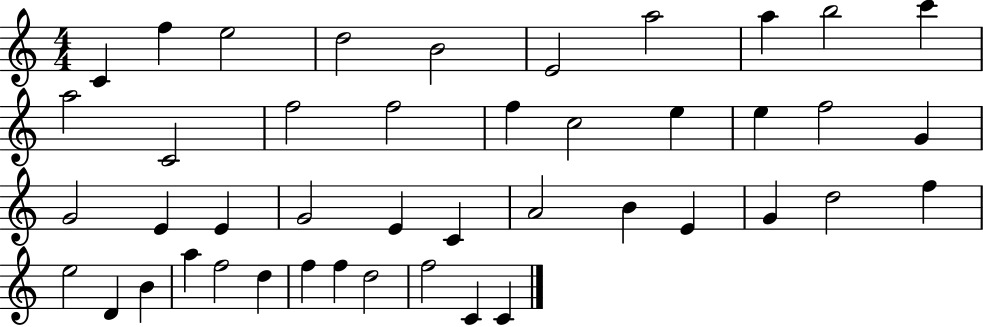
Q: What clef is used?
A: treble